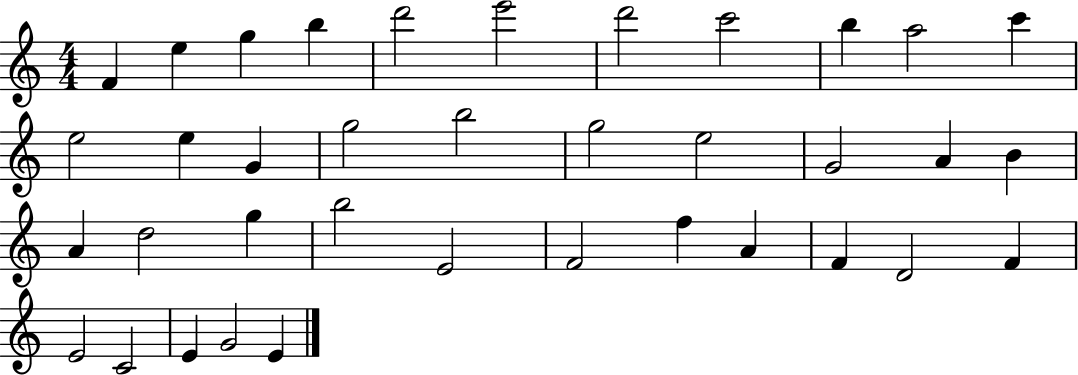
{
  \clef treble
  \numericTimeSignature
  \time 4/4
  \key c \major
  f'4 e''4 g''4 b''4 | d'''2 e'''2 | d'''2 c'''2 | b''4 a''2 c'''4 | \break e''2 e''4 g'4 | g''2 b''2 | g''2 e''2 | g'2 a'4 b'4 | \break a'4 d''2 g''4 | b''2 e'2 | f'2 f''4 a'4 | f'4 d'2 f'4 | \break e'2 c'2 | e'4 g'2 e'4 | \bar "|."
}